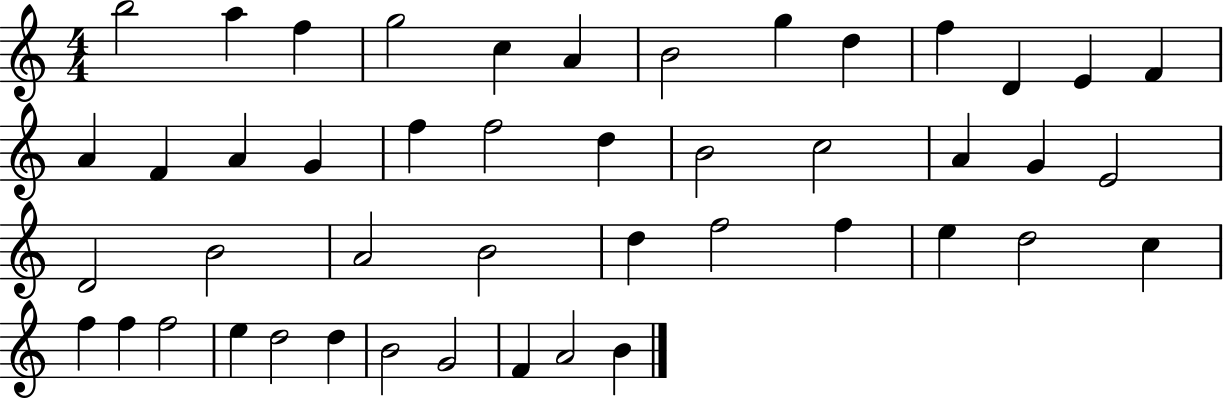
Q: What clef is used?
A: treble